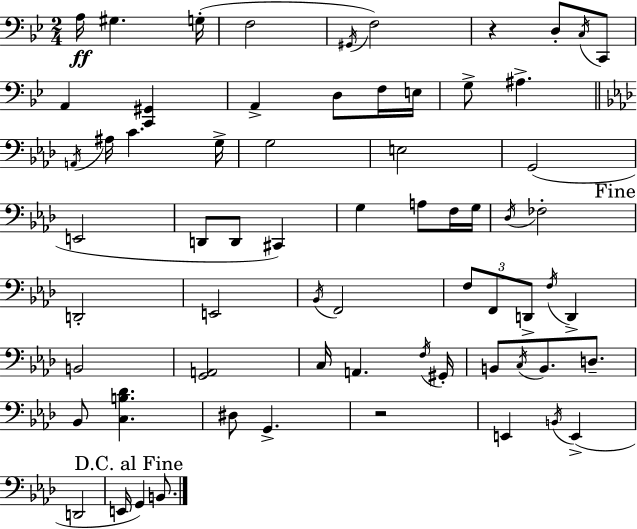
A3/s G#3/q. G3/s F3/h {G#2/s} F3/h R/q D3/e {C3/s} C2/e A2/q [C2,G#2]/q A2/q D3/e F3/s E3/s G3/e A#3/q. {A2/s} A#3/s C4/q. G3/s G3/h E3/h G2/h E2/h D2/e D2/e C#2/q G3/q A3/e F3/s G3/s {Db3/s} Fb3/h D2/h E2/h {Bb2/s} F2/h 3(F3/e F2/e D2/e) {F3/s} D2/q B2/h [G2,A2]/h C3/s A2/q. {F3/s} G#2/s B2/e {C3/s} B2/e. D3/e. Bb2/e [C3,B3,Db4]/q. D#3/e G2/q. R/h E2/q {B2/s} E2/q D2/h E2/s G2/q B2/e.